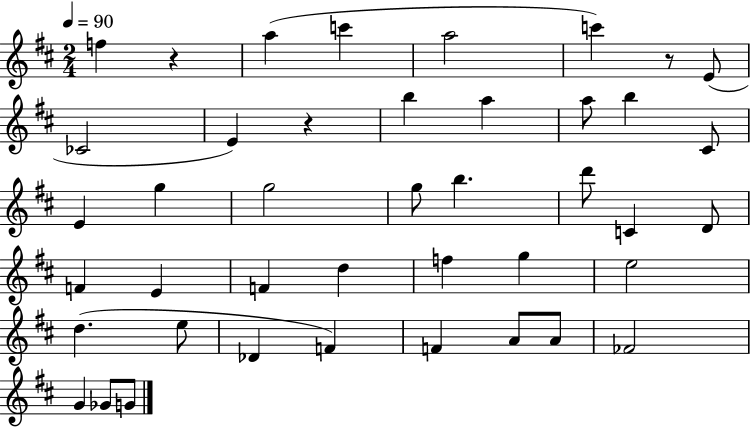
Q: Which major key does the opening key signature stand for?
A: D major